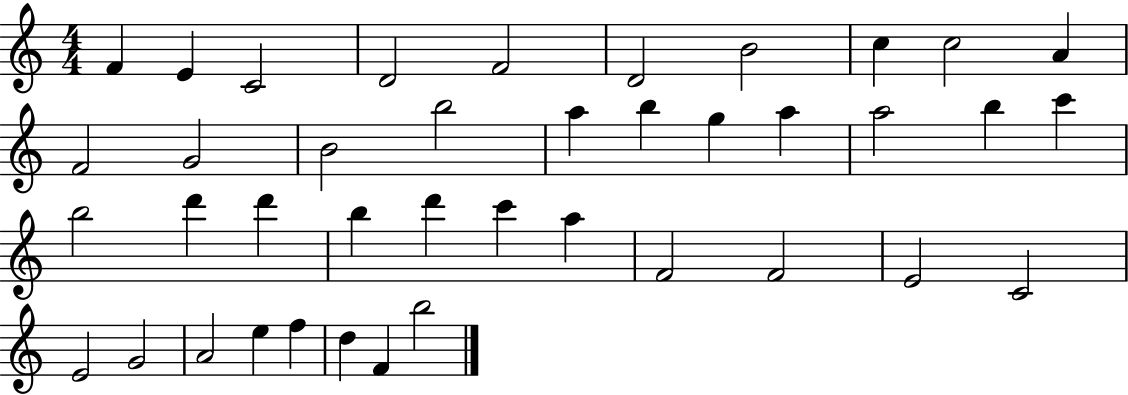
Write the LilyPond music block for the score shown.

{
  \clef treble
  \numericTimeSignature
  \time 4/4
  \key c \major
  f'4 e'4 c'2 | d'2 f'2 | d'2 b'2 | c''4 c''2 a'4 | \break f'2 g'2 | b'2 b''2 | a''4 b''4 g''4 a''4 | a''2 b''4 c'''4 | \break b''2 d'''4 d'''4 | b''4 d'''4 c'''4 a''4 | f'2 f'2 | e'2 c'2 | \break e'2 g'2 | a'2 e''4 f''4 | d''4 f'4 b''2 | \bar "|."
}